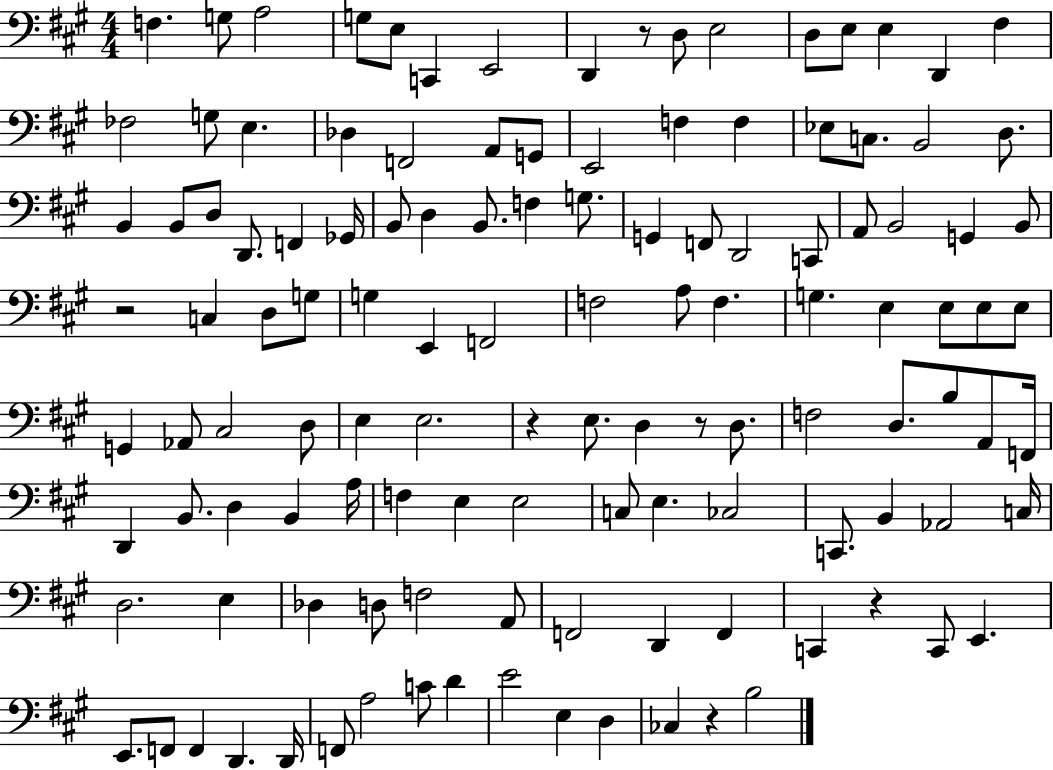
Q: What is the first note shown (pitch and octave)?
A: F3